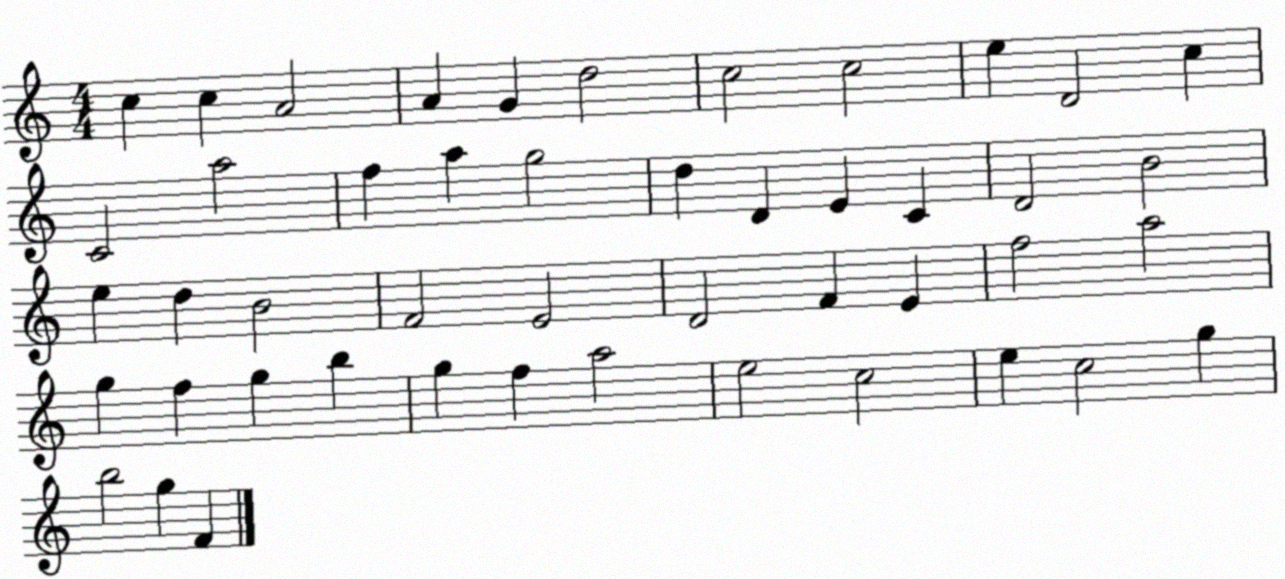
X:1
T:
M:4/4
L:1/8
K:C
c2 c2 A4 | A2 G2 d4 | c4 c4 | e2 D4 c2 |
C4 a4 | f2 a2 g4 | d2 D2 E2 C2 | D4 B4 |
e2 d2 B4 | F4 E4 | D4 F2 E2 | f4 a4 |
g2 f2 g2 b2 | g2 f2 a4 | e4 c4 | e2 c4 g2 |
b4 g2 F2 |]